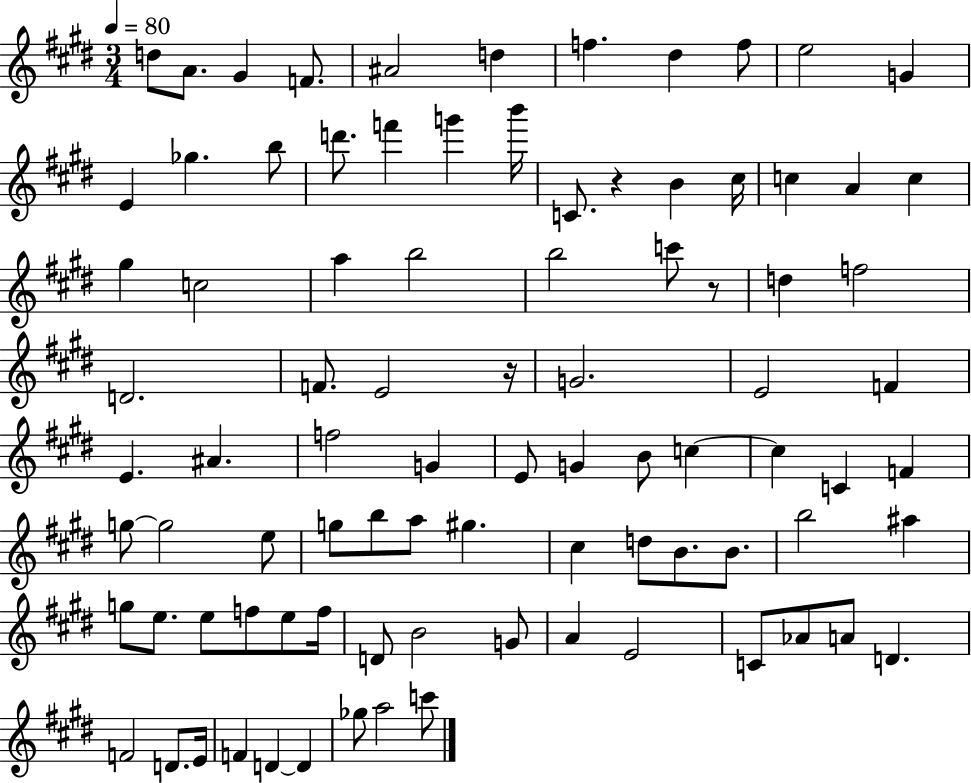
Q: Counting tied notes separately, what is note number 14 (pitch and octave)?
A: B5